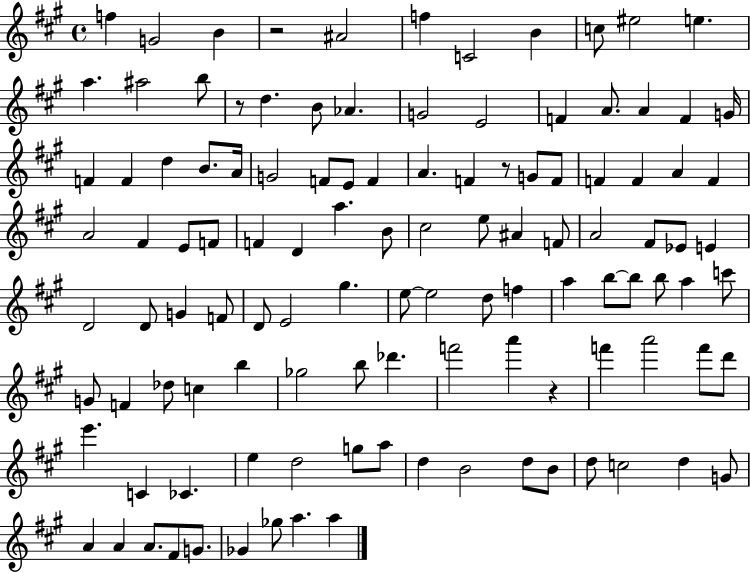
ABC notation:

X:1
T:
M:C
L:1/8
K:A
=f2 =G4 B2 | z4 ^A4 | =f2 =C4 B2 | =c ^e4 =e3 |
a3 ^a4 b | z d3 B _A3 | =G4 E4 | =F2 A3/2 A2 =F2 =G/2 |
=F2 =F2 d2 B3/2 A/2 | =G4 =F E =F2 | A3 =F2 z =G =F | =F2 =F2 A2 =F2 |
A4 F2 E =F | =F2 D2 a3 B | c4 e ^A2 =F | A4 F _E =E2 |
D4 D =G2 =F | D E4 g3 | e- e4 d =f2 | a2 b- b b a2 =c' |
=G =F2 _d =c2 b2 | _g4 b _d'3 | =f'4 a'2 z2 | =f'2 a'4 =f' d' |
e'3 =C2 _C3 | e2 d4 =g a | d2 B4 d B | d =c4 d2 =G |
A2 A2 A3/2 F =G3/2 | _G2 _g a3 a2 |]